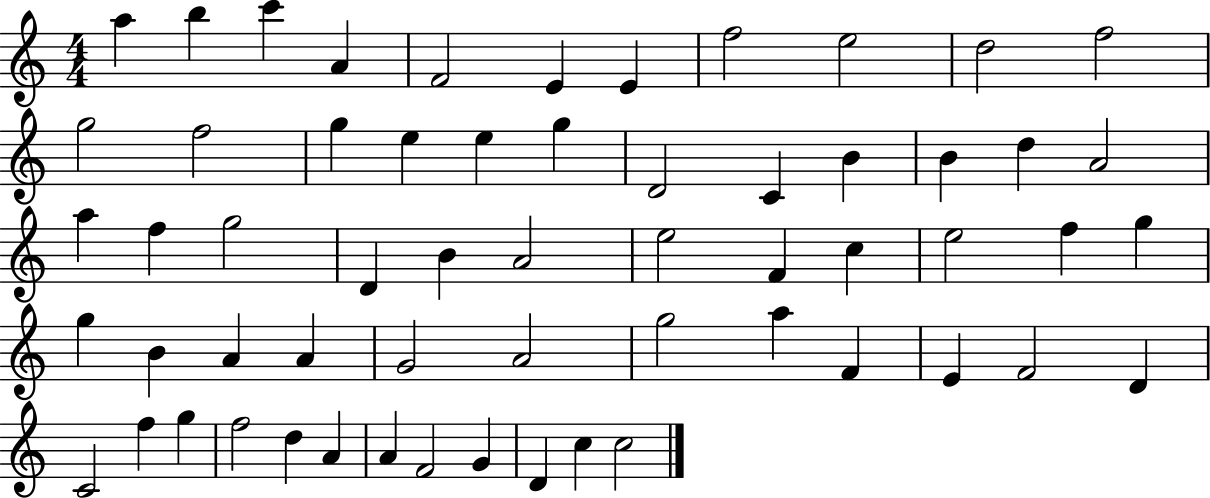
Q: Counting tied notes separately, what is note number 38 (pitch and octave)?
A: A4